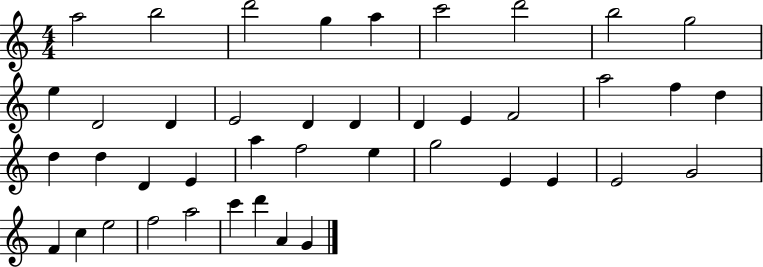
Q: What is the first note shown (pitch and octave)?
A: A5